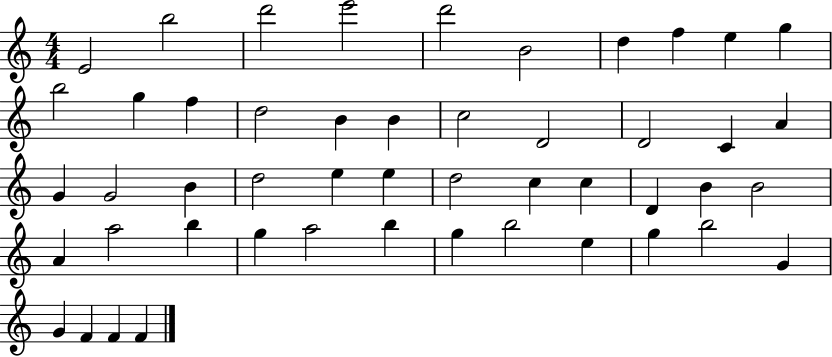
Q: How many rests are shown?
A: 0